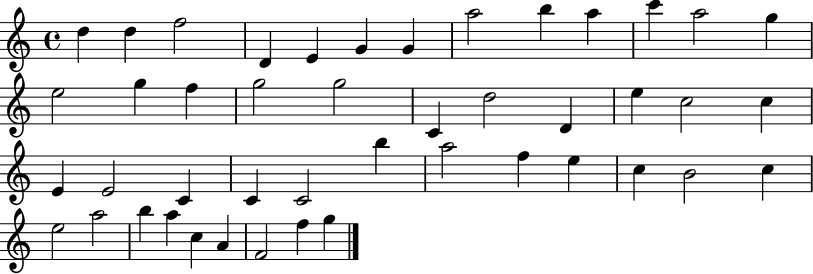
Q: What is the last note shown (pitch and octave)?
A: G5